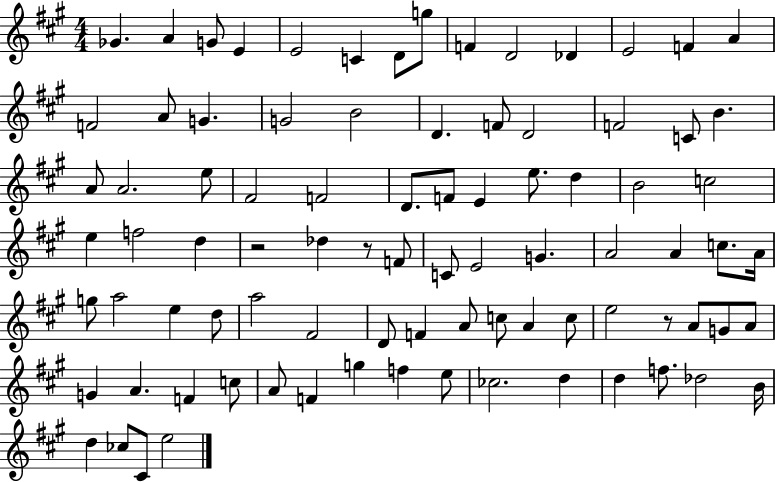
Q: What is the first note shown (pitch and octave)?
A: Gb4